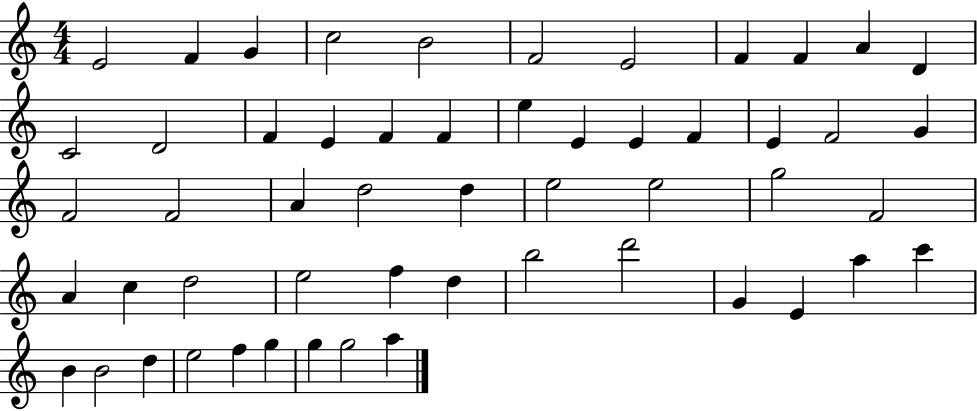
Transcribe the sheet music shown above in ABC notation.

X:1
T:
M:4/4
L:1/8
K:C
E4 F2 G2 | c4 B4 | F4 E4 | F2 F2 A2 D2 |
C4 D4 | F2 E2 F2 F2 | e2 E2 E2 F2 | E2 F4 G2 |
F4 F4 | A2 d4 d2 | e4 e4 | g4 F4 |
A2 c2 d4 | e4 f2 d2 | b4 d'4 | G2 E2 a2 c'2 |
B2 B4 d2 | e4 f2 g2 | g2 g4 a2 |]